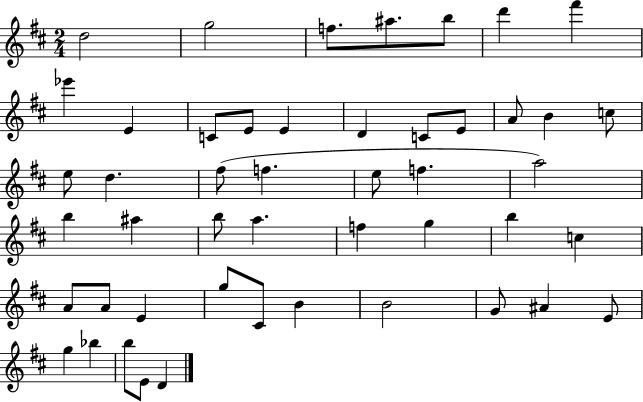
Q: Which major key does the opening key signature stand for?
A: D major